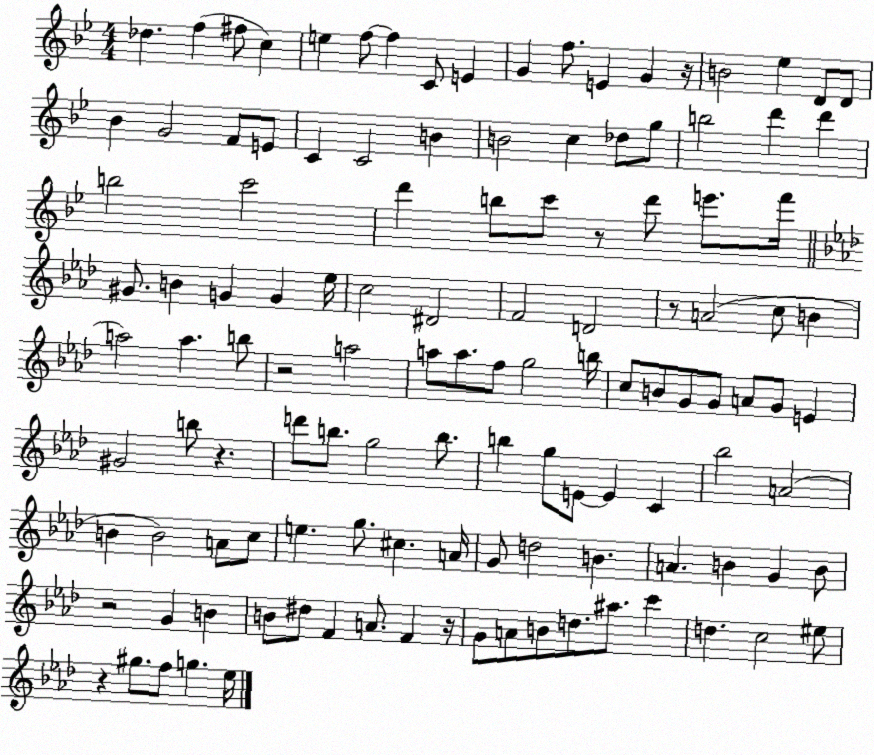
X:1
T:
M:4/4
L:1/8
K:Bb
_d3 (f2 ^f c2) | =e2 f- f2 C =E2 | G2 f3/2 =E2 G2 z/2 | =B4 e2 D D |
B2 G4 F =E | C2 C4 =B2 | =B4 c2 _d g | =b4 d'2 d'2 |
=b4 c'4 | d'2 =b c' z d' =e'3/2 f'/2 ||
K:Fm
^G3/2 =B2 =G2 =G2 e/2 | c4 ^D4 | F4 =D4 | z (=A4 c =B2 |
=a4) =a3 =b | z4 =a4 | =a =a3/2 f g4 =b/2 | c =B G G =A G =E2 |
^G4 =b z3 | =d' =b3/2 g4 =b3/2 | =b2 g =E- =E2 C2 | b4 (=A4 |
=B2 =B4) =A c | =e3 g3/2 ^c3 =A/2 | G =d4 =B3 | =A3 =B2 G2 =B |
z4 G2 =B2 | =B ^d F2 =A3/2 F2 z/2 | G =A =B =d3/2 ^a3/2 c'2 | =d3 c4 ^e |
z2 ^g3/2 f =g3 e/2 |]